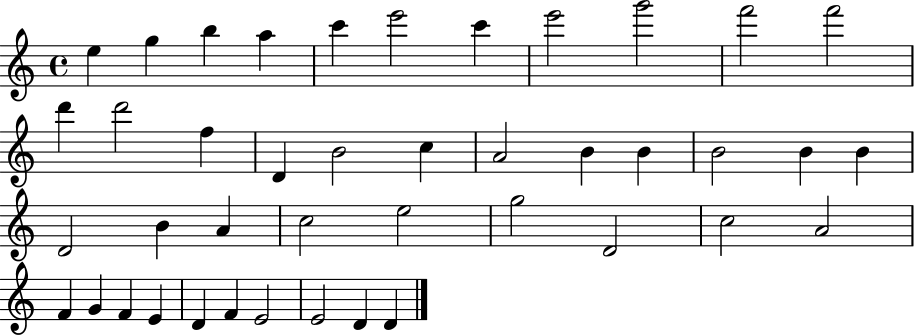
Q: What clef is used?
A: treble